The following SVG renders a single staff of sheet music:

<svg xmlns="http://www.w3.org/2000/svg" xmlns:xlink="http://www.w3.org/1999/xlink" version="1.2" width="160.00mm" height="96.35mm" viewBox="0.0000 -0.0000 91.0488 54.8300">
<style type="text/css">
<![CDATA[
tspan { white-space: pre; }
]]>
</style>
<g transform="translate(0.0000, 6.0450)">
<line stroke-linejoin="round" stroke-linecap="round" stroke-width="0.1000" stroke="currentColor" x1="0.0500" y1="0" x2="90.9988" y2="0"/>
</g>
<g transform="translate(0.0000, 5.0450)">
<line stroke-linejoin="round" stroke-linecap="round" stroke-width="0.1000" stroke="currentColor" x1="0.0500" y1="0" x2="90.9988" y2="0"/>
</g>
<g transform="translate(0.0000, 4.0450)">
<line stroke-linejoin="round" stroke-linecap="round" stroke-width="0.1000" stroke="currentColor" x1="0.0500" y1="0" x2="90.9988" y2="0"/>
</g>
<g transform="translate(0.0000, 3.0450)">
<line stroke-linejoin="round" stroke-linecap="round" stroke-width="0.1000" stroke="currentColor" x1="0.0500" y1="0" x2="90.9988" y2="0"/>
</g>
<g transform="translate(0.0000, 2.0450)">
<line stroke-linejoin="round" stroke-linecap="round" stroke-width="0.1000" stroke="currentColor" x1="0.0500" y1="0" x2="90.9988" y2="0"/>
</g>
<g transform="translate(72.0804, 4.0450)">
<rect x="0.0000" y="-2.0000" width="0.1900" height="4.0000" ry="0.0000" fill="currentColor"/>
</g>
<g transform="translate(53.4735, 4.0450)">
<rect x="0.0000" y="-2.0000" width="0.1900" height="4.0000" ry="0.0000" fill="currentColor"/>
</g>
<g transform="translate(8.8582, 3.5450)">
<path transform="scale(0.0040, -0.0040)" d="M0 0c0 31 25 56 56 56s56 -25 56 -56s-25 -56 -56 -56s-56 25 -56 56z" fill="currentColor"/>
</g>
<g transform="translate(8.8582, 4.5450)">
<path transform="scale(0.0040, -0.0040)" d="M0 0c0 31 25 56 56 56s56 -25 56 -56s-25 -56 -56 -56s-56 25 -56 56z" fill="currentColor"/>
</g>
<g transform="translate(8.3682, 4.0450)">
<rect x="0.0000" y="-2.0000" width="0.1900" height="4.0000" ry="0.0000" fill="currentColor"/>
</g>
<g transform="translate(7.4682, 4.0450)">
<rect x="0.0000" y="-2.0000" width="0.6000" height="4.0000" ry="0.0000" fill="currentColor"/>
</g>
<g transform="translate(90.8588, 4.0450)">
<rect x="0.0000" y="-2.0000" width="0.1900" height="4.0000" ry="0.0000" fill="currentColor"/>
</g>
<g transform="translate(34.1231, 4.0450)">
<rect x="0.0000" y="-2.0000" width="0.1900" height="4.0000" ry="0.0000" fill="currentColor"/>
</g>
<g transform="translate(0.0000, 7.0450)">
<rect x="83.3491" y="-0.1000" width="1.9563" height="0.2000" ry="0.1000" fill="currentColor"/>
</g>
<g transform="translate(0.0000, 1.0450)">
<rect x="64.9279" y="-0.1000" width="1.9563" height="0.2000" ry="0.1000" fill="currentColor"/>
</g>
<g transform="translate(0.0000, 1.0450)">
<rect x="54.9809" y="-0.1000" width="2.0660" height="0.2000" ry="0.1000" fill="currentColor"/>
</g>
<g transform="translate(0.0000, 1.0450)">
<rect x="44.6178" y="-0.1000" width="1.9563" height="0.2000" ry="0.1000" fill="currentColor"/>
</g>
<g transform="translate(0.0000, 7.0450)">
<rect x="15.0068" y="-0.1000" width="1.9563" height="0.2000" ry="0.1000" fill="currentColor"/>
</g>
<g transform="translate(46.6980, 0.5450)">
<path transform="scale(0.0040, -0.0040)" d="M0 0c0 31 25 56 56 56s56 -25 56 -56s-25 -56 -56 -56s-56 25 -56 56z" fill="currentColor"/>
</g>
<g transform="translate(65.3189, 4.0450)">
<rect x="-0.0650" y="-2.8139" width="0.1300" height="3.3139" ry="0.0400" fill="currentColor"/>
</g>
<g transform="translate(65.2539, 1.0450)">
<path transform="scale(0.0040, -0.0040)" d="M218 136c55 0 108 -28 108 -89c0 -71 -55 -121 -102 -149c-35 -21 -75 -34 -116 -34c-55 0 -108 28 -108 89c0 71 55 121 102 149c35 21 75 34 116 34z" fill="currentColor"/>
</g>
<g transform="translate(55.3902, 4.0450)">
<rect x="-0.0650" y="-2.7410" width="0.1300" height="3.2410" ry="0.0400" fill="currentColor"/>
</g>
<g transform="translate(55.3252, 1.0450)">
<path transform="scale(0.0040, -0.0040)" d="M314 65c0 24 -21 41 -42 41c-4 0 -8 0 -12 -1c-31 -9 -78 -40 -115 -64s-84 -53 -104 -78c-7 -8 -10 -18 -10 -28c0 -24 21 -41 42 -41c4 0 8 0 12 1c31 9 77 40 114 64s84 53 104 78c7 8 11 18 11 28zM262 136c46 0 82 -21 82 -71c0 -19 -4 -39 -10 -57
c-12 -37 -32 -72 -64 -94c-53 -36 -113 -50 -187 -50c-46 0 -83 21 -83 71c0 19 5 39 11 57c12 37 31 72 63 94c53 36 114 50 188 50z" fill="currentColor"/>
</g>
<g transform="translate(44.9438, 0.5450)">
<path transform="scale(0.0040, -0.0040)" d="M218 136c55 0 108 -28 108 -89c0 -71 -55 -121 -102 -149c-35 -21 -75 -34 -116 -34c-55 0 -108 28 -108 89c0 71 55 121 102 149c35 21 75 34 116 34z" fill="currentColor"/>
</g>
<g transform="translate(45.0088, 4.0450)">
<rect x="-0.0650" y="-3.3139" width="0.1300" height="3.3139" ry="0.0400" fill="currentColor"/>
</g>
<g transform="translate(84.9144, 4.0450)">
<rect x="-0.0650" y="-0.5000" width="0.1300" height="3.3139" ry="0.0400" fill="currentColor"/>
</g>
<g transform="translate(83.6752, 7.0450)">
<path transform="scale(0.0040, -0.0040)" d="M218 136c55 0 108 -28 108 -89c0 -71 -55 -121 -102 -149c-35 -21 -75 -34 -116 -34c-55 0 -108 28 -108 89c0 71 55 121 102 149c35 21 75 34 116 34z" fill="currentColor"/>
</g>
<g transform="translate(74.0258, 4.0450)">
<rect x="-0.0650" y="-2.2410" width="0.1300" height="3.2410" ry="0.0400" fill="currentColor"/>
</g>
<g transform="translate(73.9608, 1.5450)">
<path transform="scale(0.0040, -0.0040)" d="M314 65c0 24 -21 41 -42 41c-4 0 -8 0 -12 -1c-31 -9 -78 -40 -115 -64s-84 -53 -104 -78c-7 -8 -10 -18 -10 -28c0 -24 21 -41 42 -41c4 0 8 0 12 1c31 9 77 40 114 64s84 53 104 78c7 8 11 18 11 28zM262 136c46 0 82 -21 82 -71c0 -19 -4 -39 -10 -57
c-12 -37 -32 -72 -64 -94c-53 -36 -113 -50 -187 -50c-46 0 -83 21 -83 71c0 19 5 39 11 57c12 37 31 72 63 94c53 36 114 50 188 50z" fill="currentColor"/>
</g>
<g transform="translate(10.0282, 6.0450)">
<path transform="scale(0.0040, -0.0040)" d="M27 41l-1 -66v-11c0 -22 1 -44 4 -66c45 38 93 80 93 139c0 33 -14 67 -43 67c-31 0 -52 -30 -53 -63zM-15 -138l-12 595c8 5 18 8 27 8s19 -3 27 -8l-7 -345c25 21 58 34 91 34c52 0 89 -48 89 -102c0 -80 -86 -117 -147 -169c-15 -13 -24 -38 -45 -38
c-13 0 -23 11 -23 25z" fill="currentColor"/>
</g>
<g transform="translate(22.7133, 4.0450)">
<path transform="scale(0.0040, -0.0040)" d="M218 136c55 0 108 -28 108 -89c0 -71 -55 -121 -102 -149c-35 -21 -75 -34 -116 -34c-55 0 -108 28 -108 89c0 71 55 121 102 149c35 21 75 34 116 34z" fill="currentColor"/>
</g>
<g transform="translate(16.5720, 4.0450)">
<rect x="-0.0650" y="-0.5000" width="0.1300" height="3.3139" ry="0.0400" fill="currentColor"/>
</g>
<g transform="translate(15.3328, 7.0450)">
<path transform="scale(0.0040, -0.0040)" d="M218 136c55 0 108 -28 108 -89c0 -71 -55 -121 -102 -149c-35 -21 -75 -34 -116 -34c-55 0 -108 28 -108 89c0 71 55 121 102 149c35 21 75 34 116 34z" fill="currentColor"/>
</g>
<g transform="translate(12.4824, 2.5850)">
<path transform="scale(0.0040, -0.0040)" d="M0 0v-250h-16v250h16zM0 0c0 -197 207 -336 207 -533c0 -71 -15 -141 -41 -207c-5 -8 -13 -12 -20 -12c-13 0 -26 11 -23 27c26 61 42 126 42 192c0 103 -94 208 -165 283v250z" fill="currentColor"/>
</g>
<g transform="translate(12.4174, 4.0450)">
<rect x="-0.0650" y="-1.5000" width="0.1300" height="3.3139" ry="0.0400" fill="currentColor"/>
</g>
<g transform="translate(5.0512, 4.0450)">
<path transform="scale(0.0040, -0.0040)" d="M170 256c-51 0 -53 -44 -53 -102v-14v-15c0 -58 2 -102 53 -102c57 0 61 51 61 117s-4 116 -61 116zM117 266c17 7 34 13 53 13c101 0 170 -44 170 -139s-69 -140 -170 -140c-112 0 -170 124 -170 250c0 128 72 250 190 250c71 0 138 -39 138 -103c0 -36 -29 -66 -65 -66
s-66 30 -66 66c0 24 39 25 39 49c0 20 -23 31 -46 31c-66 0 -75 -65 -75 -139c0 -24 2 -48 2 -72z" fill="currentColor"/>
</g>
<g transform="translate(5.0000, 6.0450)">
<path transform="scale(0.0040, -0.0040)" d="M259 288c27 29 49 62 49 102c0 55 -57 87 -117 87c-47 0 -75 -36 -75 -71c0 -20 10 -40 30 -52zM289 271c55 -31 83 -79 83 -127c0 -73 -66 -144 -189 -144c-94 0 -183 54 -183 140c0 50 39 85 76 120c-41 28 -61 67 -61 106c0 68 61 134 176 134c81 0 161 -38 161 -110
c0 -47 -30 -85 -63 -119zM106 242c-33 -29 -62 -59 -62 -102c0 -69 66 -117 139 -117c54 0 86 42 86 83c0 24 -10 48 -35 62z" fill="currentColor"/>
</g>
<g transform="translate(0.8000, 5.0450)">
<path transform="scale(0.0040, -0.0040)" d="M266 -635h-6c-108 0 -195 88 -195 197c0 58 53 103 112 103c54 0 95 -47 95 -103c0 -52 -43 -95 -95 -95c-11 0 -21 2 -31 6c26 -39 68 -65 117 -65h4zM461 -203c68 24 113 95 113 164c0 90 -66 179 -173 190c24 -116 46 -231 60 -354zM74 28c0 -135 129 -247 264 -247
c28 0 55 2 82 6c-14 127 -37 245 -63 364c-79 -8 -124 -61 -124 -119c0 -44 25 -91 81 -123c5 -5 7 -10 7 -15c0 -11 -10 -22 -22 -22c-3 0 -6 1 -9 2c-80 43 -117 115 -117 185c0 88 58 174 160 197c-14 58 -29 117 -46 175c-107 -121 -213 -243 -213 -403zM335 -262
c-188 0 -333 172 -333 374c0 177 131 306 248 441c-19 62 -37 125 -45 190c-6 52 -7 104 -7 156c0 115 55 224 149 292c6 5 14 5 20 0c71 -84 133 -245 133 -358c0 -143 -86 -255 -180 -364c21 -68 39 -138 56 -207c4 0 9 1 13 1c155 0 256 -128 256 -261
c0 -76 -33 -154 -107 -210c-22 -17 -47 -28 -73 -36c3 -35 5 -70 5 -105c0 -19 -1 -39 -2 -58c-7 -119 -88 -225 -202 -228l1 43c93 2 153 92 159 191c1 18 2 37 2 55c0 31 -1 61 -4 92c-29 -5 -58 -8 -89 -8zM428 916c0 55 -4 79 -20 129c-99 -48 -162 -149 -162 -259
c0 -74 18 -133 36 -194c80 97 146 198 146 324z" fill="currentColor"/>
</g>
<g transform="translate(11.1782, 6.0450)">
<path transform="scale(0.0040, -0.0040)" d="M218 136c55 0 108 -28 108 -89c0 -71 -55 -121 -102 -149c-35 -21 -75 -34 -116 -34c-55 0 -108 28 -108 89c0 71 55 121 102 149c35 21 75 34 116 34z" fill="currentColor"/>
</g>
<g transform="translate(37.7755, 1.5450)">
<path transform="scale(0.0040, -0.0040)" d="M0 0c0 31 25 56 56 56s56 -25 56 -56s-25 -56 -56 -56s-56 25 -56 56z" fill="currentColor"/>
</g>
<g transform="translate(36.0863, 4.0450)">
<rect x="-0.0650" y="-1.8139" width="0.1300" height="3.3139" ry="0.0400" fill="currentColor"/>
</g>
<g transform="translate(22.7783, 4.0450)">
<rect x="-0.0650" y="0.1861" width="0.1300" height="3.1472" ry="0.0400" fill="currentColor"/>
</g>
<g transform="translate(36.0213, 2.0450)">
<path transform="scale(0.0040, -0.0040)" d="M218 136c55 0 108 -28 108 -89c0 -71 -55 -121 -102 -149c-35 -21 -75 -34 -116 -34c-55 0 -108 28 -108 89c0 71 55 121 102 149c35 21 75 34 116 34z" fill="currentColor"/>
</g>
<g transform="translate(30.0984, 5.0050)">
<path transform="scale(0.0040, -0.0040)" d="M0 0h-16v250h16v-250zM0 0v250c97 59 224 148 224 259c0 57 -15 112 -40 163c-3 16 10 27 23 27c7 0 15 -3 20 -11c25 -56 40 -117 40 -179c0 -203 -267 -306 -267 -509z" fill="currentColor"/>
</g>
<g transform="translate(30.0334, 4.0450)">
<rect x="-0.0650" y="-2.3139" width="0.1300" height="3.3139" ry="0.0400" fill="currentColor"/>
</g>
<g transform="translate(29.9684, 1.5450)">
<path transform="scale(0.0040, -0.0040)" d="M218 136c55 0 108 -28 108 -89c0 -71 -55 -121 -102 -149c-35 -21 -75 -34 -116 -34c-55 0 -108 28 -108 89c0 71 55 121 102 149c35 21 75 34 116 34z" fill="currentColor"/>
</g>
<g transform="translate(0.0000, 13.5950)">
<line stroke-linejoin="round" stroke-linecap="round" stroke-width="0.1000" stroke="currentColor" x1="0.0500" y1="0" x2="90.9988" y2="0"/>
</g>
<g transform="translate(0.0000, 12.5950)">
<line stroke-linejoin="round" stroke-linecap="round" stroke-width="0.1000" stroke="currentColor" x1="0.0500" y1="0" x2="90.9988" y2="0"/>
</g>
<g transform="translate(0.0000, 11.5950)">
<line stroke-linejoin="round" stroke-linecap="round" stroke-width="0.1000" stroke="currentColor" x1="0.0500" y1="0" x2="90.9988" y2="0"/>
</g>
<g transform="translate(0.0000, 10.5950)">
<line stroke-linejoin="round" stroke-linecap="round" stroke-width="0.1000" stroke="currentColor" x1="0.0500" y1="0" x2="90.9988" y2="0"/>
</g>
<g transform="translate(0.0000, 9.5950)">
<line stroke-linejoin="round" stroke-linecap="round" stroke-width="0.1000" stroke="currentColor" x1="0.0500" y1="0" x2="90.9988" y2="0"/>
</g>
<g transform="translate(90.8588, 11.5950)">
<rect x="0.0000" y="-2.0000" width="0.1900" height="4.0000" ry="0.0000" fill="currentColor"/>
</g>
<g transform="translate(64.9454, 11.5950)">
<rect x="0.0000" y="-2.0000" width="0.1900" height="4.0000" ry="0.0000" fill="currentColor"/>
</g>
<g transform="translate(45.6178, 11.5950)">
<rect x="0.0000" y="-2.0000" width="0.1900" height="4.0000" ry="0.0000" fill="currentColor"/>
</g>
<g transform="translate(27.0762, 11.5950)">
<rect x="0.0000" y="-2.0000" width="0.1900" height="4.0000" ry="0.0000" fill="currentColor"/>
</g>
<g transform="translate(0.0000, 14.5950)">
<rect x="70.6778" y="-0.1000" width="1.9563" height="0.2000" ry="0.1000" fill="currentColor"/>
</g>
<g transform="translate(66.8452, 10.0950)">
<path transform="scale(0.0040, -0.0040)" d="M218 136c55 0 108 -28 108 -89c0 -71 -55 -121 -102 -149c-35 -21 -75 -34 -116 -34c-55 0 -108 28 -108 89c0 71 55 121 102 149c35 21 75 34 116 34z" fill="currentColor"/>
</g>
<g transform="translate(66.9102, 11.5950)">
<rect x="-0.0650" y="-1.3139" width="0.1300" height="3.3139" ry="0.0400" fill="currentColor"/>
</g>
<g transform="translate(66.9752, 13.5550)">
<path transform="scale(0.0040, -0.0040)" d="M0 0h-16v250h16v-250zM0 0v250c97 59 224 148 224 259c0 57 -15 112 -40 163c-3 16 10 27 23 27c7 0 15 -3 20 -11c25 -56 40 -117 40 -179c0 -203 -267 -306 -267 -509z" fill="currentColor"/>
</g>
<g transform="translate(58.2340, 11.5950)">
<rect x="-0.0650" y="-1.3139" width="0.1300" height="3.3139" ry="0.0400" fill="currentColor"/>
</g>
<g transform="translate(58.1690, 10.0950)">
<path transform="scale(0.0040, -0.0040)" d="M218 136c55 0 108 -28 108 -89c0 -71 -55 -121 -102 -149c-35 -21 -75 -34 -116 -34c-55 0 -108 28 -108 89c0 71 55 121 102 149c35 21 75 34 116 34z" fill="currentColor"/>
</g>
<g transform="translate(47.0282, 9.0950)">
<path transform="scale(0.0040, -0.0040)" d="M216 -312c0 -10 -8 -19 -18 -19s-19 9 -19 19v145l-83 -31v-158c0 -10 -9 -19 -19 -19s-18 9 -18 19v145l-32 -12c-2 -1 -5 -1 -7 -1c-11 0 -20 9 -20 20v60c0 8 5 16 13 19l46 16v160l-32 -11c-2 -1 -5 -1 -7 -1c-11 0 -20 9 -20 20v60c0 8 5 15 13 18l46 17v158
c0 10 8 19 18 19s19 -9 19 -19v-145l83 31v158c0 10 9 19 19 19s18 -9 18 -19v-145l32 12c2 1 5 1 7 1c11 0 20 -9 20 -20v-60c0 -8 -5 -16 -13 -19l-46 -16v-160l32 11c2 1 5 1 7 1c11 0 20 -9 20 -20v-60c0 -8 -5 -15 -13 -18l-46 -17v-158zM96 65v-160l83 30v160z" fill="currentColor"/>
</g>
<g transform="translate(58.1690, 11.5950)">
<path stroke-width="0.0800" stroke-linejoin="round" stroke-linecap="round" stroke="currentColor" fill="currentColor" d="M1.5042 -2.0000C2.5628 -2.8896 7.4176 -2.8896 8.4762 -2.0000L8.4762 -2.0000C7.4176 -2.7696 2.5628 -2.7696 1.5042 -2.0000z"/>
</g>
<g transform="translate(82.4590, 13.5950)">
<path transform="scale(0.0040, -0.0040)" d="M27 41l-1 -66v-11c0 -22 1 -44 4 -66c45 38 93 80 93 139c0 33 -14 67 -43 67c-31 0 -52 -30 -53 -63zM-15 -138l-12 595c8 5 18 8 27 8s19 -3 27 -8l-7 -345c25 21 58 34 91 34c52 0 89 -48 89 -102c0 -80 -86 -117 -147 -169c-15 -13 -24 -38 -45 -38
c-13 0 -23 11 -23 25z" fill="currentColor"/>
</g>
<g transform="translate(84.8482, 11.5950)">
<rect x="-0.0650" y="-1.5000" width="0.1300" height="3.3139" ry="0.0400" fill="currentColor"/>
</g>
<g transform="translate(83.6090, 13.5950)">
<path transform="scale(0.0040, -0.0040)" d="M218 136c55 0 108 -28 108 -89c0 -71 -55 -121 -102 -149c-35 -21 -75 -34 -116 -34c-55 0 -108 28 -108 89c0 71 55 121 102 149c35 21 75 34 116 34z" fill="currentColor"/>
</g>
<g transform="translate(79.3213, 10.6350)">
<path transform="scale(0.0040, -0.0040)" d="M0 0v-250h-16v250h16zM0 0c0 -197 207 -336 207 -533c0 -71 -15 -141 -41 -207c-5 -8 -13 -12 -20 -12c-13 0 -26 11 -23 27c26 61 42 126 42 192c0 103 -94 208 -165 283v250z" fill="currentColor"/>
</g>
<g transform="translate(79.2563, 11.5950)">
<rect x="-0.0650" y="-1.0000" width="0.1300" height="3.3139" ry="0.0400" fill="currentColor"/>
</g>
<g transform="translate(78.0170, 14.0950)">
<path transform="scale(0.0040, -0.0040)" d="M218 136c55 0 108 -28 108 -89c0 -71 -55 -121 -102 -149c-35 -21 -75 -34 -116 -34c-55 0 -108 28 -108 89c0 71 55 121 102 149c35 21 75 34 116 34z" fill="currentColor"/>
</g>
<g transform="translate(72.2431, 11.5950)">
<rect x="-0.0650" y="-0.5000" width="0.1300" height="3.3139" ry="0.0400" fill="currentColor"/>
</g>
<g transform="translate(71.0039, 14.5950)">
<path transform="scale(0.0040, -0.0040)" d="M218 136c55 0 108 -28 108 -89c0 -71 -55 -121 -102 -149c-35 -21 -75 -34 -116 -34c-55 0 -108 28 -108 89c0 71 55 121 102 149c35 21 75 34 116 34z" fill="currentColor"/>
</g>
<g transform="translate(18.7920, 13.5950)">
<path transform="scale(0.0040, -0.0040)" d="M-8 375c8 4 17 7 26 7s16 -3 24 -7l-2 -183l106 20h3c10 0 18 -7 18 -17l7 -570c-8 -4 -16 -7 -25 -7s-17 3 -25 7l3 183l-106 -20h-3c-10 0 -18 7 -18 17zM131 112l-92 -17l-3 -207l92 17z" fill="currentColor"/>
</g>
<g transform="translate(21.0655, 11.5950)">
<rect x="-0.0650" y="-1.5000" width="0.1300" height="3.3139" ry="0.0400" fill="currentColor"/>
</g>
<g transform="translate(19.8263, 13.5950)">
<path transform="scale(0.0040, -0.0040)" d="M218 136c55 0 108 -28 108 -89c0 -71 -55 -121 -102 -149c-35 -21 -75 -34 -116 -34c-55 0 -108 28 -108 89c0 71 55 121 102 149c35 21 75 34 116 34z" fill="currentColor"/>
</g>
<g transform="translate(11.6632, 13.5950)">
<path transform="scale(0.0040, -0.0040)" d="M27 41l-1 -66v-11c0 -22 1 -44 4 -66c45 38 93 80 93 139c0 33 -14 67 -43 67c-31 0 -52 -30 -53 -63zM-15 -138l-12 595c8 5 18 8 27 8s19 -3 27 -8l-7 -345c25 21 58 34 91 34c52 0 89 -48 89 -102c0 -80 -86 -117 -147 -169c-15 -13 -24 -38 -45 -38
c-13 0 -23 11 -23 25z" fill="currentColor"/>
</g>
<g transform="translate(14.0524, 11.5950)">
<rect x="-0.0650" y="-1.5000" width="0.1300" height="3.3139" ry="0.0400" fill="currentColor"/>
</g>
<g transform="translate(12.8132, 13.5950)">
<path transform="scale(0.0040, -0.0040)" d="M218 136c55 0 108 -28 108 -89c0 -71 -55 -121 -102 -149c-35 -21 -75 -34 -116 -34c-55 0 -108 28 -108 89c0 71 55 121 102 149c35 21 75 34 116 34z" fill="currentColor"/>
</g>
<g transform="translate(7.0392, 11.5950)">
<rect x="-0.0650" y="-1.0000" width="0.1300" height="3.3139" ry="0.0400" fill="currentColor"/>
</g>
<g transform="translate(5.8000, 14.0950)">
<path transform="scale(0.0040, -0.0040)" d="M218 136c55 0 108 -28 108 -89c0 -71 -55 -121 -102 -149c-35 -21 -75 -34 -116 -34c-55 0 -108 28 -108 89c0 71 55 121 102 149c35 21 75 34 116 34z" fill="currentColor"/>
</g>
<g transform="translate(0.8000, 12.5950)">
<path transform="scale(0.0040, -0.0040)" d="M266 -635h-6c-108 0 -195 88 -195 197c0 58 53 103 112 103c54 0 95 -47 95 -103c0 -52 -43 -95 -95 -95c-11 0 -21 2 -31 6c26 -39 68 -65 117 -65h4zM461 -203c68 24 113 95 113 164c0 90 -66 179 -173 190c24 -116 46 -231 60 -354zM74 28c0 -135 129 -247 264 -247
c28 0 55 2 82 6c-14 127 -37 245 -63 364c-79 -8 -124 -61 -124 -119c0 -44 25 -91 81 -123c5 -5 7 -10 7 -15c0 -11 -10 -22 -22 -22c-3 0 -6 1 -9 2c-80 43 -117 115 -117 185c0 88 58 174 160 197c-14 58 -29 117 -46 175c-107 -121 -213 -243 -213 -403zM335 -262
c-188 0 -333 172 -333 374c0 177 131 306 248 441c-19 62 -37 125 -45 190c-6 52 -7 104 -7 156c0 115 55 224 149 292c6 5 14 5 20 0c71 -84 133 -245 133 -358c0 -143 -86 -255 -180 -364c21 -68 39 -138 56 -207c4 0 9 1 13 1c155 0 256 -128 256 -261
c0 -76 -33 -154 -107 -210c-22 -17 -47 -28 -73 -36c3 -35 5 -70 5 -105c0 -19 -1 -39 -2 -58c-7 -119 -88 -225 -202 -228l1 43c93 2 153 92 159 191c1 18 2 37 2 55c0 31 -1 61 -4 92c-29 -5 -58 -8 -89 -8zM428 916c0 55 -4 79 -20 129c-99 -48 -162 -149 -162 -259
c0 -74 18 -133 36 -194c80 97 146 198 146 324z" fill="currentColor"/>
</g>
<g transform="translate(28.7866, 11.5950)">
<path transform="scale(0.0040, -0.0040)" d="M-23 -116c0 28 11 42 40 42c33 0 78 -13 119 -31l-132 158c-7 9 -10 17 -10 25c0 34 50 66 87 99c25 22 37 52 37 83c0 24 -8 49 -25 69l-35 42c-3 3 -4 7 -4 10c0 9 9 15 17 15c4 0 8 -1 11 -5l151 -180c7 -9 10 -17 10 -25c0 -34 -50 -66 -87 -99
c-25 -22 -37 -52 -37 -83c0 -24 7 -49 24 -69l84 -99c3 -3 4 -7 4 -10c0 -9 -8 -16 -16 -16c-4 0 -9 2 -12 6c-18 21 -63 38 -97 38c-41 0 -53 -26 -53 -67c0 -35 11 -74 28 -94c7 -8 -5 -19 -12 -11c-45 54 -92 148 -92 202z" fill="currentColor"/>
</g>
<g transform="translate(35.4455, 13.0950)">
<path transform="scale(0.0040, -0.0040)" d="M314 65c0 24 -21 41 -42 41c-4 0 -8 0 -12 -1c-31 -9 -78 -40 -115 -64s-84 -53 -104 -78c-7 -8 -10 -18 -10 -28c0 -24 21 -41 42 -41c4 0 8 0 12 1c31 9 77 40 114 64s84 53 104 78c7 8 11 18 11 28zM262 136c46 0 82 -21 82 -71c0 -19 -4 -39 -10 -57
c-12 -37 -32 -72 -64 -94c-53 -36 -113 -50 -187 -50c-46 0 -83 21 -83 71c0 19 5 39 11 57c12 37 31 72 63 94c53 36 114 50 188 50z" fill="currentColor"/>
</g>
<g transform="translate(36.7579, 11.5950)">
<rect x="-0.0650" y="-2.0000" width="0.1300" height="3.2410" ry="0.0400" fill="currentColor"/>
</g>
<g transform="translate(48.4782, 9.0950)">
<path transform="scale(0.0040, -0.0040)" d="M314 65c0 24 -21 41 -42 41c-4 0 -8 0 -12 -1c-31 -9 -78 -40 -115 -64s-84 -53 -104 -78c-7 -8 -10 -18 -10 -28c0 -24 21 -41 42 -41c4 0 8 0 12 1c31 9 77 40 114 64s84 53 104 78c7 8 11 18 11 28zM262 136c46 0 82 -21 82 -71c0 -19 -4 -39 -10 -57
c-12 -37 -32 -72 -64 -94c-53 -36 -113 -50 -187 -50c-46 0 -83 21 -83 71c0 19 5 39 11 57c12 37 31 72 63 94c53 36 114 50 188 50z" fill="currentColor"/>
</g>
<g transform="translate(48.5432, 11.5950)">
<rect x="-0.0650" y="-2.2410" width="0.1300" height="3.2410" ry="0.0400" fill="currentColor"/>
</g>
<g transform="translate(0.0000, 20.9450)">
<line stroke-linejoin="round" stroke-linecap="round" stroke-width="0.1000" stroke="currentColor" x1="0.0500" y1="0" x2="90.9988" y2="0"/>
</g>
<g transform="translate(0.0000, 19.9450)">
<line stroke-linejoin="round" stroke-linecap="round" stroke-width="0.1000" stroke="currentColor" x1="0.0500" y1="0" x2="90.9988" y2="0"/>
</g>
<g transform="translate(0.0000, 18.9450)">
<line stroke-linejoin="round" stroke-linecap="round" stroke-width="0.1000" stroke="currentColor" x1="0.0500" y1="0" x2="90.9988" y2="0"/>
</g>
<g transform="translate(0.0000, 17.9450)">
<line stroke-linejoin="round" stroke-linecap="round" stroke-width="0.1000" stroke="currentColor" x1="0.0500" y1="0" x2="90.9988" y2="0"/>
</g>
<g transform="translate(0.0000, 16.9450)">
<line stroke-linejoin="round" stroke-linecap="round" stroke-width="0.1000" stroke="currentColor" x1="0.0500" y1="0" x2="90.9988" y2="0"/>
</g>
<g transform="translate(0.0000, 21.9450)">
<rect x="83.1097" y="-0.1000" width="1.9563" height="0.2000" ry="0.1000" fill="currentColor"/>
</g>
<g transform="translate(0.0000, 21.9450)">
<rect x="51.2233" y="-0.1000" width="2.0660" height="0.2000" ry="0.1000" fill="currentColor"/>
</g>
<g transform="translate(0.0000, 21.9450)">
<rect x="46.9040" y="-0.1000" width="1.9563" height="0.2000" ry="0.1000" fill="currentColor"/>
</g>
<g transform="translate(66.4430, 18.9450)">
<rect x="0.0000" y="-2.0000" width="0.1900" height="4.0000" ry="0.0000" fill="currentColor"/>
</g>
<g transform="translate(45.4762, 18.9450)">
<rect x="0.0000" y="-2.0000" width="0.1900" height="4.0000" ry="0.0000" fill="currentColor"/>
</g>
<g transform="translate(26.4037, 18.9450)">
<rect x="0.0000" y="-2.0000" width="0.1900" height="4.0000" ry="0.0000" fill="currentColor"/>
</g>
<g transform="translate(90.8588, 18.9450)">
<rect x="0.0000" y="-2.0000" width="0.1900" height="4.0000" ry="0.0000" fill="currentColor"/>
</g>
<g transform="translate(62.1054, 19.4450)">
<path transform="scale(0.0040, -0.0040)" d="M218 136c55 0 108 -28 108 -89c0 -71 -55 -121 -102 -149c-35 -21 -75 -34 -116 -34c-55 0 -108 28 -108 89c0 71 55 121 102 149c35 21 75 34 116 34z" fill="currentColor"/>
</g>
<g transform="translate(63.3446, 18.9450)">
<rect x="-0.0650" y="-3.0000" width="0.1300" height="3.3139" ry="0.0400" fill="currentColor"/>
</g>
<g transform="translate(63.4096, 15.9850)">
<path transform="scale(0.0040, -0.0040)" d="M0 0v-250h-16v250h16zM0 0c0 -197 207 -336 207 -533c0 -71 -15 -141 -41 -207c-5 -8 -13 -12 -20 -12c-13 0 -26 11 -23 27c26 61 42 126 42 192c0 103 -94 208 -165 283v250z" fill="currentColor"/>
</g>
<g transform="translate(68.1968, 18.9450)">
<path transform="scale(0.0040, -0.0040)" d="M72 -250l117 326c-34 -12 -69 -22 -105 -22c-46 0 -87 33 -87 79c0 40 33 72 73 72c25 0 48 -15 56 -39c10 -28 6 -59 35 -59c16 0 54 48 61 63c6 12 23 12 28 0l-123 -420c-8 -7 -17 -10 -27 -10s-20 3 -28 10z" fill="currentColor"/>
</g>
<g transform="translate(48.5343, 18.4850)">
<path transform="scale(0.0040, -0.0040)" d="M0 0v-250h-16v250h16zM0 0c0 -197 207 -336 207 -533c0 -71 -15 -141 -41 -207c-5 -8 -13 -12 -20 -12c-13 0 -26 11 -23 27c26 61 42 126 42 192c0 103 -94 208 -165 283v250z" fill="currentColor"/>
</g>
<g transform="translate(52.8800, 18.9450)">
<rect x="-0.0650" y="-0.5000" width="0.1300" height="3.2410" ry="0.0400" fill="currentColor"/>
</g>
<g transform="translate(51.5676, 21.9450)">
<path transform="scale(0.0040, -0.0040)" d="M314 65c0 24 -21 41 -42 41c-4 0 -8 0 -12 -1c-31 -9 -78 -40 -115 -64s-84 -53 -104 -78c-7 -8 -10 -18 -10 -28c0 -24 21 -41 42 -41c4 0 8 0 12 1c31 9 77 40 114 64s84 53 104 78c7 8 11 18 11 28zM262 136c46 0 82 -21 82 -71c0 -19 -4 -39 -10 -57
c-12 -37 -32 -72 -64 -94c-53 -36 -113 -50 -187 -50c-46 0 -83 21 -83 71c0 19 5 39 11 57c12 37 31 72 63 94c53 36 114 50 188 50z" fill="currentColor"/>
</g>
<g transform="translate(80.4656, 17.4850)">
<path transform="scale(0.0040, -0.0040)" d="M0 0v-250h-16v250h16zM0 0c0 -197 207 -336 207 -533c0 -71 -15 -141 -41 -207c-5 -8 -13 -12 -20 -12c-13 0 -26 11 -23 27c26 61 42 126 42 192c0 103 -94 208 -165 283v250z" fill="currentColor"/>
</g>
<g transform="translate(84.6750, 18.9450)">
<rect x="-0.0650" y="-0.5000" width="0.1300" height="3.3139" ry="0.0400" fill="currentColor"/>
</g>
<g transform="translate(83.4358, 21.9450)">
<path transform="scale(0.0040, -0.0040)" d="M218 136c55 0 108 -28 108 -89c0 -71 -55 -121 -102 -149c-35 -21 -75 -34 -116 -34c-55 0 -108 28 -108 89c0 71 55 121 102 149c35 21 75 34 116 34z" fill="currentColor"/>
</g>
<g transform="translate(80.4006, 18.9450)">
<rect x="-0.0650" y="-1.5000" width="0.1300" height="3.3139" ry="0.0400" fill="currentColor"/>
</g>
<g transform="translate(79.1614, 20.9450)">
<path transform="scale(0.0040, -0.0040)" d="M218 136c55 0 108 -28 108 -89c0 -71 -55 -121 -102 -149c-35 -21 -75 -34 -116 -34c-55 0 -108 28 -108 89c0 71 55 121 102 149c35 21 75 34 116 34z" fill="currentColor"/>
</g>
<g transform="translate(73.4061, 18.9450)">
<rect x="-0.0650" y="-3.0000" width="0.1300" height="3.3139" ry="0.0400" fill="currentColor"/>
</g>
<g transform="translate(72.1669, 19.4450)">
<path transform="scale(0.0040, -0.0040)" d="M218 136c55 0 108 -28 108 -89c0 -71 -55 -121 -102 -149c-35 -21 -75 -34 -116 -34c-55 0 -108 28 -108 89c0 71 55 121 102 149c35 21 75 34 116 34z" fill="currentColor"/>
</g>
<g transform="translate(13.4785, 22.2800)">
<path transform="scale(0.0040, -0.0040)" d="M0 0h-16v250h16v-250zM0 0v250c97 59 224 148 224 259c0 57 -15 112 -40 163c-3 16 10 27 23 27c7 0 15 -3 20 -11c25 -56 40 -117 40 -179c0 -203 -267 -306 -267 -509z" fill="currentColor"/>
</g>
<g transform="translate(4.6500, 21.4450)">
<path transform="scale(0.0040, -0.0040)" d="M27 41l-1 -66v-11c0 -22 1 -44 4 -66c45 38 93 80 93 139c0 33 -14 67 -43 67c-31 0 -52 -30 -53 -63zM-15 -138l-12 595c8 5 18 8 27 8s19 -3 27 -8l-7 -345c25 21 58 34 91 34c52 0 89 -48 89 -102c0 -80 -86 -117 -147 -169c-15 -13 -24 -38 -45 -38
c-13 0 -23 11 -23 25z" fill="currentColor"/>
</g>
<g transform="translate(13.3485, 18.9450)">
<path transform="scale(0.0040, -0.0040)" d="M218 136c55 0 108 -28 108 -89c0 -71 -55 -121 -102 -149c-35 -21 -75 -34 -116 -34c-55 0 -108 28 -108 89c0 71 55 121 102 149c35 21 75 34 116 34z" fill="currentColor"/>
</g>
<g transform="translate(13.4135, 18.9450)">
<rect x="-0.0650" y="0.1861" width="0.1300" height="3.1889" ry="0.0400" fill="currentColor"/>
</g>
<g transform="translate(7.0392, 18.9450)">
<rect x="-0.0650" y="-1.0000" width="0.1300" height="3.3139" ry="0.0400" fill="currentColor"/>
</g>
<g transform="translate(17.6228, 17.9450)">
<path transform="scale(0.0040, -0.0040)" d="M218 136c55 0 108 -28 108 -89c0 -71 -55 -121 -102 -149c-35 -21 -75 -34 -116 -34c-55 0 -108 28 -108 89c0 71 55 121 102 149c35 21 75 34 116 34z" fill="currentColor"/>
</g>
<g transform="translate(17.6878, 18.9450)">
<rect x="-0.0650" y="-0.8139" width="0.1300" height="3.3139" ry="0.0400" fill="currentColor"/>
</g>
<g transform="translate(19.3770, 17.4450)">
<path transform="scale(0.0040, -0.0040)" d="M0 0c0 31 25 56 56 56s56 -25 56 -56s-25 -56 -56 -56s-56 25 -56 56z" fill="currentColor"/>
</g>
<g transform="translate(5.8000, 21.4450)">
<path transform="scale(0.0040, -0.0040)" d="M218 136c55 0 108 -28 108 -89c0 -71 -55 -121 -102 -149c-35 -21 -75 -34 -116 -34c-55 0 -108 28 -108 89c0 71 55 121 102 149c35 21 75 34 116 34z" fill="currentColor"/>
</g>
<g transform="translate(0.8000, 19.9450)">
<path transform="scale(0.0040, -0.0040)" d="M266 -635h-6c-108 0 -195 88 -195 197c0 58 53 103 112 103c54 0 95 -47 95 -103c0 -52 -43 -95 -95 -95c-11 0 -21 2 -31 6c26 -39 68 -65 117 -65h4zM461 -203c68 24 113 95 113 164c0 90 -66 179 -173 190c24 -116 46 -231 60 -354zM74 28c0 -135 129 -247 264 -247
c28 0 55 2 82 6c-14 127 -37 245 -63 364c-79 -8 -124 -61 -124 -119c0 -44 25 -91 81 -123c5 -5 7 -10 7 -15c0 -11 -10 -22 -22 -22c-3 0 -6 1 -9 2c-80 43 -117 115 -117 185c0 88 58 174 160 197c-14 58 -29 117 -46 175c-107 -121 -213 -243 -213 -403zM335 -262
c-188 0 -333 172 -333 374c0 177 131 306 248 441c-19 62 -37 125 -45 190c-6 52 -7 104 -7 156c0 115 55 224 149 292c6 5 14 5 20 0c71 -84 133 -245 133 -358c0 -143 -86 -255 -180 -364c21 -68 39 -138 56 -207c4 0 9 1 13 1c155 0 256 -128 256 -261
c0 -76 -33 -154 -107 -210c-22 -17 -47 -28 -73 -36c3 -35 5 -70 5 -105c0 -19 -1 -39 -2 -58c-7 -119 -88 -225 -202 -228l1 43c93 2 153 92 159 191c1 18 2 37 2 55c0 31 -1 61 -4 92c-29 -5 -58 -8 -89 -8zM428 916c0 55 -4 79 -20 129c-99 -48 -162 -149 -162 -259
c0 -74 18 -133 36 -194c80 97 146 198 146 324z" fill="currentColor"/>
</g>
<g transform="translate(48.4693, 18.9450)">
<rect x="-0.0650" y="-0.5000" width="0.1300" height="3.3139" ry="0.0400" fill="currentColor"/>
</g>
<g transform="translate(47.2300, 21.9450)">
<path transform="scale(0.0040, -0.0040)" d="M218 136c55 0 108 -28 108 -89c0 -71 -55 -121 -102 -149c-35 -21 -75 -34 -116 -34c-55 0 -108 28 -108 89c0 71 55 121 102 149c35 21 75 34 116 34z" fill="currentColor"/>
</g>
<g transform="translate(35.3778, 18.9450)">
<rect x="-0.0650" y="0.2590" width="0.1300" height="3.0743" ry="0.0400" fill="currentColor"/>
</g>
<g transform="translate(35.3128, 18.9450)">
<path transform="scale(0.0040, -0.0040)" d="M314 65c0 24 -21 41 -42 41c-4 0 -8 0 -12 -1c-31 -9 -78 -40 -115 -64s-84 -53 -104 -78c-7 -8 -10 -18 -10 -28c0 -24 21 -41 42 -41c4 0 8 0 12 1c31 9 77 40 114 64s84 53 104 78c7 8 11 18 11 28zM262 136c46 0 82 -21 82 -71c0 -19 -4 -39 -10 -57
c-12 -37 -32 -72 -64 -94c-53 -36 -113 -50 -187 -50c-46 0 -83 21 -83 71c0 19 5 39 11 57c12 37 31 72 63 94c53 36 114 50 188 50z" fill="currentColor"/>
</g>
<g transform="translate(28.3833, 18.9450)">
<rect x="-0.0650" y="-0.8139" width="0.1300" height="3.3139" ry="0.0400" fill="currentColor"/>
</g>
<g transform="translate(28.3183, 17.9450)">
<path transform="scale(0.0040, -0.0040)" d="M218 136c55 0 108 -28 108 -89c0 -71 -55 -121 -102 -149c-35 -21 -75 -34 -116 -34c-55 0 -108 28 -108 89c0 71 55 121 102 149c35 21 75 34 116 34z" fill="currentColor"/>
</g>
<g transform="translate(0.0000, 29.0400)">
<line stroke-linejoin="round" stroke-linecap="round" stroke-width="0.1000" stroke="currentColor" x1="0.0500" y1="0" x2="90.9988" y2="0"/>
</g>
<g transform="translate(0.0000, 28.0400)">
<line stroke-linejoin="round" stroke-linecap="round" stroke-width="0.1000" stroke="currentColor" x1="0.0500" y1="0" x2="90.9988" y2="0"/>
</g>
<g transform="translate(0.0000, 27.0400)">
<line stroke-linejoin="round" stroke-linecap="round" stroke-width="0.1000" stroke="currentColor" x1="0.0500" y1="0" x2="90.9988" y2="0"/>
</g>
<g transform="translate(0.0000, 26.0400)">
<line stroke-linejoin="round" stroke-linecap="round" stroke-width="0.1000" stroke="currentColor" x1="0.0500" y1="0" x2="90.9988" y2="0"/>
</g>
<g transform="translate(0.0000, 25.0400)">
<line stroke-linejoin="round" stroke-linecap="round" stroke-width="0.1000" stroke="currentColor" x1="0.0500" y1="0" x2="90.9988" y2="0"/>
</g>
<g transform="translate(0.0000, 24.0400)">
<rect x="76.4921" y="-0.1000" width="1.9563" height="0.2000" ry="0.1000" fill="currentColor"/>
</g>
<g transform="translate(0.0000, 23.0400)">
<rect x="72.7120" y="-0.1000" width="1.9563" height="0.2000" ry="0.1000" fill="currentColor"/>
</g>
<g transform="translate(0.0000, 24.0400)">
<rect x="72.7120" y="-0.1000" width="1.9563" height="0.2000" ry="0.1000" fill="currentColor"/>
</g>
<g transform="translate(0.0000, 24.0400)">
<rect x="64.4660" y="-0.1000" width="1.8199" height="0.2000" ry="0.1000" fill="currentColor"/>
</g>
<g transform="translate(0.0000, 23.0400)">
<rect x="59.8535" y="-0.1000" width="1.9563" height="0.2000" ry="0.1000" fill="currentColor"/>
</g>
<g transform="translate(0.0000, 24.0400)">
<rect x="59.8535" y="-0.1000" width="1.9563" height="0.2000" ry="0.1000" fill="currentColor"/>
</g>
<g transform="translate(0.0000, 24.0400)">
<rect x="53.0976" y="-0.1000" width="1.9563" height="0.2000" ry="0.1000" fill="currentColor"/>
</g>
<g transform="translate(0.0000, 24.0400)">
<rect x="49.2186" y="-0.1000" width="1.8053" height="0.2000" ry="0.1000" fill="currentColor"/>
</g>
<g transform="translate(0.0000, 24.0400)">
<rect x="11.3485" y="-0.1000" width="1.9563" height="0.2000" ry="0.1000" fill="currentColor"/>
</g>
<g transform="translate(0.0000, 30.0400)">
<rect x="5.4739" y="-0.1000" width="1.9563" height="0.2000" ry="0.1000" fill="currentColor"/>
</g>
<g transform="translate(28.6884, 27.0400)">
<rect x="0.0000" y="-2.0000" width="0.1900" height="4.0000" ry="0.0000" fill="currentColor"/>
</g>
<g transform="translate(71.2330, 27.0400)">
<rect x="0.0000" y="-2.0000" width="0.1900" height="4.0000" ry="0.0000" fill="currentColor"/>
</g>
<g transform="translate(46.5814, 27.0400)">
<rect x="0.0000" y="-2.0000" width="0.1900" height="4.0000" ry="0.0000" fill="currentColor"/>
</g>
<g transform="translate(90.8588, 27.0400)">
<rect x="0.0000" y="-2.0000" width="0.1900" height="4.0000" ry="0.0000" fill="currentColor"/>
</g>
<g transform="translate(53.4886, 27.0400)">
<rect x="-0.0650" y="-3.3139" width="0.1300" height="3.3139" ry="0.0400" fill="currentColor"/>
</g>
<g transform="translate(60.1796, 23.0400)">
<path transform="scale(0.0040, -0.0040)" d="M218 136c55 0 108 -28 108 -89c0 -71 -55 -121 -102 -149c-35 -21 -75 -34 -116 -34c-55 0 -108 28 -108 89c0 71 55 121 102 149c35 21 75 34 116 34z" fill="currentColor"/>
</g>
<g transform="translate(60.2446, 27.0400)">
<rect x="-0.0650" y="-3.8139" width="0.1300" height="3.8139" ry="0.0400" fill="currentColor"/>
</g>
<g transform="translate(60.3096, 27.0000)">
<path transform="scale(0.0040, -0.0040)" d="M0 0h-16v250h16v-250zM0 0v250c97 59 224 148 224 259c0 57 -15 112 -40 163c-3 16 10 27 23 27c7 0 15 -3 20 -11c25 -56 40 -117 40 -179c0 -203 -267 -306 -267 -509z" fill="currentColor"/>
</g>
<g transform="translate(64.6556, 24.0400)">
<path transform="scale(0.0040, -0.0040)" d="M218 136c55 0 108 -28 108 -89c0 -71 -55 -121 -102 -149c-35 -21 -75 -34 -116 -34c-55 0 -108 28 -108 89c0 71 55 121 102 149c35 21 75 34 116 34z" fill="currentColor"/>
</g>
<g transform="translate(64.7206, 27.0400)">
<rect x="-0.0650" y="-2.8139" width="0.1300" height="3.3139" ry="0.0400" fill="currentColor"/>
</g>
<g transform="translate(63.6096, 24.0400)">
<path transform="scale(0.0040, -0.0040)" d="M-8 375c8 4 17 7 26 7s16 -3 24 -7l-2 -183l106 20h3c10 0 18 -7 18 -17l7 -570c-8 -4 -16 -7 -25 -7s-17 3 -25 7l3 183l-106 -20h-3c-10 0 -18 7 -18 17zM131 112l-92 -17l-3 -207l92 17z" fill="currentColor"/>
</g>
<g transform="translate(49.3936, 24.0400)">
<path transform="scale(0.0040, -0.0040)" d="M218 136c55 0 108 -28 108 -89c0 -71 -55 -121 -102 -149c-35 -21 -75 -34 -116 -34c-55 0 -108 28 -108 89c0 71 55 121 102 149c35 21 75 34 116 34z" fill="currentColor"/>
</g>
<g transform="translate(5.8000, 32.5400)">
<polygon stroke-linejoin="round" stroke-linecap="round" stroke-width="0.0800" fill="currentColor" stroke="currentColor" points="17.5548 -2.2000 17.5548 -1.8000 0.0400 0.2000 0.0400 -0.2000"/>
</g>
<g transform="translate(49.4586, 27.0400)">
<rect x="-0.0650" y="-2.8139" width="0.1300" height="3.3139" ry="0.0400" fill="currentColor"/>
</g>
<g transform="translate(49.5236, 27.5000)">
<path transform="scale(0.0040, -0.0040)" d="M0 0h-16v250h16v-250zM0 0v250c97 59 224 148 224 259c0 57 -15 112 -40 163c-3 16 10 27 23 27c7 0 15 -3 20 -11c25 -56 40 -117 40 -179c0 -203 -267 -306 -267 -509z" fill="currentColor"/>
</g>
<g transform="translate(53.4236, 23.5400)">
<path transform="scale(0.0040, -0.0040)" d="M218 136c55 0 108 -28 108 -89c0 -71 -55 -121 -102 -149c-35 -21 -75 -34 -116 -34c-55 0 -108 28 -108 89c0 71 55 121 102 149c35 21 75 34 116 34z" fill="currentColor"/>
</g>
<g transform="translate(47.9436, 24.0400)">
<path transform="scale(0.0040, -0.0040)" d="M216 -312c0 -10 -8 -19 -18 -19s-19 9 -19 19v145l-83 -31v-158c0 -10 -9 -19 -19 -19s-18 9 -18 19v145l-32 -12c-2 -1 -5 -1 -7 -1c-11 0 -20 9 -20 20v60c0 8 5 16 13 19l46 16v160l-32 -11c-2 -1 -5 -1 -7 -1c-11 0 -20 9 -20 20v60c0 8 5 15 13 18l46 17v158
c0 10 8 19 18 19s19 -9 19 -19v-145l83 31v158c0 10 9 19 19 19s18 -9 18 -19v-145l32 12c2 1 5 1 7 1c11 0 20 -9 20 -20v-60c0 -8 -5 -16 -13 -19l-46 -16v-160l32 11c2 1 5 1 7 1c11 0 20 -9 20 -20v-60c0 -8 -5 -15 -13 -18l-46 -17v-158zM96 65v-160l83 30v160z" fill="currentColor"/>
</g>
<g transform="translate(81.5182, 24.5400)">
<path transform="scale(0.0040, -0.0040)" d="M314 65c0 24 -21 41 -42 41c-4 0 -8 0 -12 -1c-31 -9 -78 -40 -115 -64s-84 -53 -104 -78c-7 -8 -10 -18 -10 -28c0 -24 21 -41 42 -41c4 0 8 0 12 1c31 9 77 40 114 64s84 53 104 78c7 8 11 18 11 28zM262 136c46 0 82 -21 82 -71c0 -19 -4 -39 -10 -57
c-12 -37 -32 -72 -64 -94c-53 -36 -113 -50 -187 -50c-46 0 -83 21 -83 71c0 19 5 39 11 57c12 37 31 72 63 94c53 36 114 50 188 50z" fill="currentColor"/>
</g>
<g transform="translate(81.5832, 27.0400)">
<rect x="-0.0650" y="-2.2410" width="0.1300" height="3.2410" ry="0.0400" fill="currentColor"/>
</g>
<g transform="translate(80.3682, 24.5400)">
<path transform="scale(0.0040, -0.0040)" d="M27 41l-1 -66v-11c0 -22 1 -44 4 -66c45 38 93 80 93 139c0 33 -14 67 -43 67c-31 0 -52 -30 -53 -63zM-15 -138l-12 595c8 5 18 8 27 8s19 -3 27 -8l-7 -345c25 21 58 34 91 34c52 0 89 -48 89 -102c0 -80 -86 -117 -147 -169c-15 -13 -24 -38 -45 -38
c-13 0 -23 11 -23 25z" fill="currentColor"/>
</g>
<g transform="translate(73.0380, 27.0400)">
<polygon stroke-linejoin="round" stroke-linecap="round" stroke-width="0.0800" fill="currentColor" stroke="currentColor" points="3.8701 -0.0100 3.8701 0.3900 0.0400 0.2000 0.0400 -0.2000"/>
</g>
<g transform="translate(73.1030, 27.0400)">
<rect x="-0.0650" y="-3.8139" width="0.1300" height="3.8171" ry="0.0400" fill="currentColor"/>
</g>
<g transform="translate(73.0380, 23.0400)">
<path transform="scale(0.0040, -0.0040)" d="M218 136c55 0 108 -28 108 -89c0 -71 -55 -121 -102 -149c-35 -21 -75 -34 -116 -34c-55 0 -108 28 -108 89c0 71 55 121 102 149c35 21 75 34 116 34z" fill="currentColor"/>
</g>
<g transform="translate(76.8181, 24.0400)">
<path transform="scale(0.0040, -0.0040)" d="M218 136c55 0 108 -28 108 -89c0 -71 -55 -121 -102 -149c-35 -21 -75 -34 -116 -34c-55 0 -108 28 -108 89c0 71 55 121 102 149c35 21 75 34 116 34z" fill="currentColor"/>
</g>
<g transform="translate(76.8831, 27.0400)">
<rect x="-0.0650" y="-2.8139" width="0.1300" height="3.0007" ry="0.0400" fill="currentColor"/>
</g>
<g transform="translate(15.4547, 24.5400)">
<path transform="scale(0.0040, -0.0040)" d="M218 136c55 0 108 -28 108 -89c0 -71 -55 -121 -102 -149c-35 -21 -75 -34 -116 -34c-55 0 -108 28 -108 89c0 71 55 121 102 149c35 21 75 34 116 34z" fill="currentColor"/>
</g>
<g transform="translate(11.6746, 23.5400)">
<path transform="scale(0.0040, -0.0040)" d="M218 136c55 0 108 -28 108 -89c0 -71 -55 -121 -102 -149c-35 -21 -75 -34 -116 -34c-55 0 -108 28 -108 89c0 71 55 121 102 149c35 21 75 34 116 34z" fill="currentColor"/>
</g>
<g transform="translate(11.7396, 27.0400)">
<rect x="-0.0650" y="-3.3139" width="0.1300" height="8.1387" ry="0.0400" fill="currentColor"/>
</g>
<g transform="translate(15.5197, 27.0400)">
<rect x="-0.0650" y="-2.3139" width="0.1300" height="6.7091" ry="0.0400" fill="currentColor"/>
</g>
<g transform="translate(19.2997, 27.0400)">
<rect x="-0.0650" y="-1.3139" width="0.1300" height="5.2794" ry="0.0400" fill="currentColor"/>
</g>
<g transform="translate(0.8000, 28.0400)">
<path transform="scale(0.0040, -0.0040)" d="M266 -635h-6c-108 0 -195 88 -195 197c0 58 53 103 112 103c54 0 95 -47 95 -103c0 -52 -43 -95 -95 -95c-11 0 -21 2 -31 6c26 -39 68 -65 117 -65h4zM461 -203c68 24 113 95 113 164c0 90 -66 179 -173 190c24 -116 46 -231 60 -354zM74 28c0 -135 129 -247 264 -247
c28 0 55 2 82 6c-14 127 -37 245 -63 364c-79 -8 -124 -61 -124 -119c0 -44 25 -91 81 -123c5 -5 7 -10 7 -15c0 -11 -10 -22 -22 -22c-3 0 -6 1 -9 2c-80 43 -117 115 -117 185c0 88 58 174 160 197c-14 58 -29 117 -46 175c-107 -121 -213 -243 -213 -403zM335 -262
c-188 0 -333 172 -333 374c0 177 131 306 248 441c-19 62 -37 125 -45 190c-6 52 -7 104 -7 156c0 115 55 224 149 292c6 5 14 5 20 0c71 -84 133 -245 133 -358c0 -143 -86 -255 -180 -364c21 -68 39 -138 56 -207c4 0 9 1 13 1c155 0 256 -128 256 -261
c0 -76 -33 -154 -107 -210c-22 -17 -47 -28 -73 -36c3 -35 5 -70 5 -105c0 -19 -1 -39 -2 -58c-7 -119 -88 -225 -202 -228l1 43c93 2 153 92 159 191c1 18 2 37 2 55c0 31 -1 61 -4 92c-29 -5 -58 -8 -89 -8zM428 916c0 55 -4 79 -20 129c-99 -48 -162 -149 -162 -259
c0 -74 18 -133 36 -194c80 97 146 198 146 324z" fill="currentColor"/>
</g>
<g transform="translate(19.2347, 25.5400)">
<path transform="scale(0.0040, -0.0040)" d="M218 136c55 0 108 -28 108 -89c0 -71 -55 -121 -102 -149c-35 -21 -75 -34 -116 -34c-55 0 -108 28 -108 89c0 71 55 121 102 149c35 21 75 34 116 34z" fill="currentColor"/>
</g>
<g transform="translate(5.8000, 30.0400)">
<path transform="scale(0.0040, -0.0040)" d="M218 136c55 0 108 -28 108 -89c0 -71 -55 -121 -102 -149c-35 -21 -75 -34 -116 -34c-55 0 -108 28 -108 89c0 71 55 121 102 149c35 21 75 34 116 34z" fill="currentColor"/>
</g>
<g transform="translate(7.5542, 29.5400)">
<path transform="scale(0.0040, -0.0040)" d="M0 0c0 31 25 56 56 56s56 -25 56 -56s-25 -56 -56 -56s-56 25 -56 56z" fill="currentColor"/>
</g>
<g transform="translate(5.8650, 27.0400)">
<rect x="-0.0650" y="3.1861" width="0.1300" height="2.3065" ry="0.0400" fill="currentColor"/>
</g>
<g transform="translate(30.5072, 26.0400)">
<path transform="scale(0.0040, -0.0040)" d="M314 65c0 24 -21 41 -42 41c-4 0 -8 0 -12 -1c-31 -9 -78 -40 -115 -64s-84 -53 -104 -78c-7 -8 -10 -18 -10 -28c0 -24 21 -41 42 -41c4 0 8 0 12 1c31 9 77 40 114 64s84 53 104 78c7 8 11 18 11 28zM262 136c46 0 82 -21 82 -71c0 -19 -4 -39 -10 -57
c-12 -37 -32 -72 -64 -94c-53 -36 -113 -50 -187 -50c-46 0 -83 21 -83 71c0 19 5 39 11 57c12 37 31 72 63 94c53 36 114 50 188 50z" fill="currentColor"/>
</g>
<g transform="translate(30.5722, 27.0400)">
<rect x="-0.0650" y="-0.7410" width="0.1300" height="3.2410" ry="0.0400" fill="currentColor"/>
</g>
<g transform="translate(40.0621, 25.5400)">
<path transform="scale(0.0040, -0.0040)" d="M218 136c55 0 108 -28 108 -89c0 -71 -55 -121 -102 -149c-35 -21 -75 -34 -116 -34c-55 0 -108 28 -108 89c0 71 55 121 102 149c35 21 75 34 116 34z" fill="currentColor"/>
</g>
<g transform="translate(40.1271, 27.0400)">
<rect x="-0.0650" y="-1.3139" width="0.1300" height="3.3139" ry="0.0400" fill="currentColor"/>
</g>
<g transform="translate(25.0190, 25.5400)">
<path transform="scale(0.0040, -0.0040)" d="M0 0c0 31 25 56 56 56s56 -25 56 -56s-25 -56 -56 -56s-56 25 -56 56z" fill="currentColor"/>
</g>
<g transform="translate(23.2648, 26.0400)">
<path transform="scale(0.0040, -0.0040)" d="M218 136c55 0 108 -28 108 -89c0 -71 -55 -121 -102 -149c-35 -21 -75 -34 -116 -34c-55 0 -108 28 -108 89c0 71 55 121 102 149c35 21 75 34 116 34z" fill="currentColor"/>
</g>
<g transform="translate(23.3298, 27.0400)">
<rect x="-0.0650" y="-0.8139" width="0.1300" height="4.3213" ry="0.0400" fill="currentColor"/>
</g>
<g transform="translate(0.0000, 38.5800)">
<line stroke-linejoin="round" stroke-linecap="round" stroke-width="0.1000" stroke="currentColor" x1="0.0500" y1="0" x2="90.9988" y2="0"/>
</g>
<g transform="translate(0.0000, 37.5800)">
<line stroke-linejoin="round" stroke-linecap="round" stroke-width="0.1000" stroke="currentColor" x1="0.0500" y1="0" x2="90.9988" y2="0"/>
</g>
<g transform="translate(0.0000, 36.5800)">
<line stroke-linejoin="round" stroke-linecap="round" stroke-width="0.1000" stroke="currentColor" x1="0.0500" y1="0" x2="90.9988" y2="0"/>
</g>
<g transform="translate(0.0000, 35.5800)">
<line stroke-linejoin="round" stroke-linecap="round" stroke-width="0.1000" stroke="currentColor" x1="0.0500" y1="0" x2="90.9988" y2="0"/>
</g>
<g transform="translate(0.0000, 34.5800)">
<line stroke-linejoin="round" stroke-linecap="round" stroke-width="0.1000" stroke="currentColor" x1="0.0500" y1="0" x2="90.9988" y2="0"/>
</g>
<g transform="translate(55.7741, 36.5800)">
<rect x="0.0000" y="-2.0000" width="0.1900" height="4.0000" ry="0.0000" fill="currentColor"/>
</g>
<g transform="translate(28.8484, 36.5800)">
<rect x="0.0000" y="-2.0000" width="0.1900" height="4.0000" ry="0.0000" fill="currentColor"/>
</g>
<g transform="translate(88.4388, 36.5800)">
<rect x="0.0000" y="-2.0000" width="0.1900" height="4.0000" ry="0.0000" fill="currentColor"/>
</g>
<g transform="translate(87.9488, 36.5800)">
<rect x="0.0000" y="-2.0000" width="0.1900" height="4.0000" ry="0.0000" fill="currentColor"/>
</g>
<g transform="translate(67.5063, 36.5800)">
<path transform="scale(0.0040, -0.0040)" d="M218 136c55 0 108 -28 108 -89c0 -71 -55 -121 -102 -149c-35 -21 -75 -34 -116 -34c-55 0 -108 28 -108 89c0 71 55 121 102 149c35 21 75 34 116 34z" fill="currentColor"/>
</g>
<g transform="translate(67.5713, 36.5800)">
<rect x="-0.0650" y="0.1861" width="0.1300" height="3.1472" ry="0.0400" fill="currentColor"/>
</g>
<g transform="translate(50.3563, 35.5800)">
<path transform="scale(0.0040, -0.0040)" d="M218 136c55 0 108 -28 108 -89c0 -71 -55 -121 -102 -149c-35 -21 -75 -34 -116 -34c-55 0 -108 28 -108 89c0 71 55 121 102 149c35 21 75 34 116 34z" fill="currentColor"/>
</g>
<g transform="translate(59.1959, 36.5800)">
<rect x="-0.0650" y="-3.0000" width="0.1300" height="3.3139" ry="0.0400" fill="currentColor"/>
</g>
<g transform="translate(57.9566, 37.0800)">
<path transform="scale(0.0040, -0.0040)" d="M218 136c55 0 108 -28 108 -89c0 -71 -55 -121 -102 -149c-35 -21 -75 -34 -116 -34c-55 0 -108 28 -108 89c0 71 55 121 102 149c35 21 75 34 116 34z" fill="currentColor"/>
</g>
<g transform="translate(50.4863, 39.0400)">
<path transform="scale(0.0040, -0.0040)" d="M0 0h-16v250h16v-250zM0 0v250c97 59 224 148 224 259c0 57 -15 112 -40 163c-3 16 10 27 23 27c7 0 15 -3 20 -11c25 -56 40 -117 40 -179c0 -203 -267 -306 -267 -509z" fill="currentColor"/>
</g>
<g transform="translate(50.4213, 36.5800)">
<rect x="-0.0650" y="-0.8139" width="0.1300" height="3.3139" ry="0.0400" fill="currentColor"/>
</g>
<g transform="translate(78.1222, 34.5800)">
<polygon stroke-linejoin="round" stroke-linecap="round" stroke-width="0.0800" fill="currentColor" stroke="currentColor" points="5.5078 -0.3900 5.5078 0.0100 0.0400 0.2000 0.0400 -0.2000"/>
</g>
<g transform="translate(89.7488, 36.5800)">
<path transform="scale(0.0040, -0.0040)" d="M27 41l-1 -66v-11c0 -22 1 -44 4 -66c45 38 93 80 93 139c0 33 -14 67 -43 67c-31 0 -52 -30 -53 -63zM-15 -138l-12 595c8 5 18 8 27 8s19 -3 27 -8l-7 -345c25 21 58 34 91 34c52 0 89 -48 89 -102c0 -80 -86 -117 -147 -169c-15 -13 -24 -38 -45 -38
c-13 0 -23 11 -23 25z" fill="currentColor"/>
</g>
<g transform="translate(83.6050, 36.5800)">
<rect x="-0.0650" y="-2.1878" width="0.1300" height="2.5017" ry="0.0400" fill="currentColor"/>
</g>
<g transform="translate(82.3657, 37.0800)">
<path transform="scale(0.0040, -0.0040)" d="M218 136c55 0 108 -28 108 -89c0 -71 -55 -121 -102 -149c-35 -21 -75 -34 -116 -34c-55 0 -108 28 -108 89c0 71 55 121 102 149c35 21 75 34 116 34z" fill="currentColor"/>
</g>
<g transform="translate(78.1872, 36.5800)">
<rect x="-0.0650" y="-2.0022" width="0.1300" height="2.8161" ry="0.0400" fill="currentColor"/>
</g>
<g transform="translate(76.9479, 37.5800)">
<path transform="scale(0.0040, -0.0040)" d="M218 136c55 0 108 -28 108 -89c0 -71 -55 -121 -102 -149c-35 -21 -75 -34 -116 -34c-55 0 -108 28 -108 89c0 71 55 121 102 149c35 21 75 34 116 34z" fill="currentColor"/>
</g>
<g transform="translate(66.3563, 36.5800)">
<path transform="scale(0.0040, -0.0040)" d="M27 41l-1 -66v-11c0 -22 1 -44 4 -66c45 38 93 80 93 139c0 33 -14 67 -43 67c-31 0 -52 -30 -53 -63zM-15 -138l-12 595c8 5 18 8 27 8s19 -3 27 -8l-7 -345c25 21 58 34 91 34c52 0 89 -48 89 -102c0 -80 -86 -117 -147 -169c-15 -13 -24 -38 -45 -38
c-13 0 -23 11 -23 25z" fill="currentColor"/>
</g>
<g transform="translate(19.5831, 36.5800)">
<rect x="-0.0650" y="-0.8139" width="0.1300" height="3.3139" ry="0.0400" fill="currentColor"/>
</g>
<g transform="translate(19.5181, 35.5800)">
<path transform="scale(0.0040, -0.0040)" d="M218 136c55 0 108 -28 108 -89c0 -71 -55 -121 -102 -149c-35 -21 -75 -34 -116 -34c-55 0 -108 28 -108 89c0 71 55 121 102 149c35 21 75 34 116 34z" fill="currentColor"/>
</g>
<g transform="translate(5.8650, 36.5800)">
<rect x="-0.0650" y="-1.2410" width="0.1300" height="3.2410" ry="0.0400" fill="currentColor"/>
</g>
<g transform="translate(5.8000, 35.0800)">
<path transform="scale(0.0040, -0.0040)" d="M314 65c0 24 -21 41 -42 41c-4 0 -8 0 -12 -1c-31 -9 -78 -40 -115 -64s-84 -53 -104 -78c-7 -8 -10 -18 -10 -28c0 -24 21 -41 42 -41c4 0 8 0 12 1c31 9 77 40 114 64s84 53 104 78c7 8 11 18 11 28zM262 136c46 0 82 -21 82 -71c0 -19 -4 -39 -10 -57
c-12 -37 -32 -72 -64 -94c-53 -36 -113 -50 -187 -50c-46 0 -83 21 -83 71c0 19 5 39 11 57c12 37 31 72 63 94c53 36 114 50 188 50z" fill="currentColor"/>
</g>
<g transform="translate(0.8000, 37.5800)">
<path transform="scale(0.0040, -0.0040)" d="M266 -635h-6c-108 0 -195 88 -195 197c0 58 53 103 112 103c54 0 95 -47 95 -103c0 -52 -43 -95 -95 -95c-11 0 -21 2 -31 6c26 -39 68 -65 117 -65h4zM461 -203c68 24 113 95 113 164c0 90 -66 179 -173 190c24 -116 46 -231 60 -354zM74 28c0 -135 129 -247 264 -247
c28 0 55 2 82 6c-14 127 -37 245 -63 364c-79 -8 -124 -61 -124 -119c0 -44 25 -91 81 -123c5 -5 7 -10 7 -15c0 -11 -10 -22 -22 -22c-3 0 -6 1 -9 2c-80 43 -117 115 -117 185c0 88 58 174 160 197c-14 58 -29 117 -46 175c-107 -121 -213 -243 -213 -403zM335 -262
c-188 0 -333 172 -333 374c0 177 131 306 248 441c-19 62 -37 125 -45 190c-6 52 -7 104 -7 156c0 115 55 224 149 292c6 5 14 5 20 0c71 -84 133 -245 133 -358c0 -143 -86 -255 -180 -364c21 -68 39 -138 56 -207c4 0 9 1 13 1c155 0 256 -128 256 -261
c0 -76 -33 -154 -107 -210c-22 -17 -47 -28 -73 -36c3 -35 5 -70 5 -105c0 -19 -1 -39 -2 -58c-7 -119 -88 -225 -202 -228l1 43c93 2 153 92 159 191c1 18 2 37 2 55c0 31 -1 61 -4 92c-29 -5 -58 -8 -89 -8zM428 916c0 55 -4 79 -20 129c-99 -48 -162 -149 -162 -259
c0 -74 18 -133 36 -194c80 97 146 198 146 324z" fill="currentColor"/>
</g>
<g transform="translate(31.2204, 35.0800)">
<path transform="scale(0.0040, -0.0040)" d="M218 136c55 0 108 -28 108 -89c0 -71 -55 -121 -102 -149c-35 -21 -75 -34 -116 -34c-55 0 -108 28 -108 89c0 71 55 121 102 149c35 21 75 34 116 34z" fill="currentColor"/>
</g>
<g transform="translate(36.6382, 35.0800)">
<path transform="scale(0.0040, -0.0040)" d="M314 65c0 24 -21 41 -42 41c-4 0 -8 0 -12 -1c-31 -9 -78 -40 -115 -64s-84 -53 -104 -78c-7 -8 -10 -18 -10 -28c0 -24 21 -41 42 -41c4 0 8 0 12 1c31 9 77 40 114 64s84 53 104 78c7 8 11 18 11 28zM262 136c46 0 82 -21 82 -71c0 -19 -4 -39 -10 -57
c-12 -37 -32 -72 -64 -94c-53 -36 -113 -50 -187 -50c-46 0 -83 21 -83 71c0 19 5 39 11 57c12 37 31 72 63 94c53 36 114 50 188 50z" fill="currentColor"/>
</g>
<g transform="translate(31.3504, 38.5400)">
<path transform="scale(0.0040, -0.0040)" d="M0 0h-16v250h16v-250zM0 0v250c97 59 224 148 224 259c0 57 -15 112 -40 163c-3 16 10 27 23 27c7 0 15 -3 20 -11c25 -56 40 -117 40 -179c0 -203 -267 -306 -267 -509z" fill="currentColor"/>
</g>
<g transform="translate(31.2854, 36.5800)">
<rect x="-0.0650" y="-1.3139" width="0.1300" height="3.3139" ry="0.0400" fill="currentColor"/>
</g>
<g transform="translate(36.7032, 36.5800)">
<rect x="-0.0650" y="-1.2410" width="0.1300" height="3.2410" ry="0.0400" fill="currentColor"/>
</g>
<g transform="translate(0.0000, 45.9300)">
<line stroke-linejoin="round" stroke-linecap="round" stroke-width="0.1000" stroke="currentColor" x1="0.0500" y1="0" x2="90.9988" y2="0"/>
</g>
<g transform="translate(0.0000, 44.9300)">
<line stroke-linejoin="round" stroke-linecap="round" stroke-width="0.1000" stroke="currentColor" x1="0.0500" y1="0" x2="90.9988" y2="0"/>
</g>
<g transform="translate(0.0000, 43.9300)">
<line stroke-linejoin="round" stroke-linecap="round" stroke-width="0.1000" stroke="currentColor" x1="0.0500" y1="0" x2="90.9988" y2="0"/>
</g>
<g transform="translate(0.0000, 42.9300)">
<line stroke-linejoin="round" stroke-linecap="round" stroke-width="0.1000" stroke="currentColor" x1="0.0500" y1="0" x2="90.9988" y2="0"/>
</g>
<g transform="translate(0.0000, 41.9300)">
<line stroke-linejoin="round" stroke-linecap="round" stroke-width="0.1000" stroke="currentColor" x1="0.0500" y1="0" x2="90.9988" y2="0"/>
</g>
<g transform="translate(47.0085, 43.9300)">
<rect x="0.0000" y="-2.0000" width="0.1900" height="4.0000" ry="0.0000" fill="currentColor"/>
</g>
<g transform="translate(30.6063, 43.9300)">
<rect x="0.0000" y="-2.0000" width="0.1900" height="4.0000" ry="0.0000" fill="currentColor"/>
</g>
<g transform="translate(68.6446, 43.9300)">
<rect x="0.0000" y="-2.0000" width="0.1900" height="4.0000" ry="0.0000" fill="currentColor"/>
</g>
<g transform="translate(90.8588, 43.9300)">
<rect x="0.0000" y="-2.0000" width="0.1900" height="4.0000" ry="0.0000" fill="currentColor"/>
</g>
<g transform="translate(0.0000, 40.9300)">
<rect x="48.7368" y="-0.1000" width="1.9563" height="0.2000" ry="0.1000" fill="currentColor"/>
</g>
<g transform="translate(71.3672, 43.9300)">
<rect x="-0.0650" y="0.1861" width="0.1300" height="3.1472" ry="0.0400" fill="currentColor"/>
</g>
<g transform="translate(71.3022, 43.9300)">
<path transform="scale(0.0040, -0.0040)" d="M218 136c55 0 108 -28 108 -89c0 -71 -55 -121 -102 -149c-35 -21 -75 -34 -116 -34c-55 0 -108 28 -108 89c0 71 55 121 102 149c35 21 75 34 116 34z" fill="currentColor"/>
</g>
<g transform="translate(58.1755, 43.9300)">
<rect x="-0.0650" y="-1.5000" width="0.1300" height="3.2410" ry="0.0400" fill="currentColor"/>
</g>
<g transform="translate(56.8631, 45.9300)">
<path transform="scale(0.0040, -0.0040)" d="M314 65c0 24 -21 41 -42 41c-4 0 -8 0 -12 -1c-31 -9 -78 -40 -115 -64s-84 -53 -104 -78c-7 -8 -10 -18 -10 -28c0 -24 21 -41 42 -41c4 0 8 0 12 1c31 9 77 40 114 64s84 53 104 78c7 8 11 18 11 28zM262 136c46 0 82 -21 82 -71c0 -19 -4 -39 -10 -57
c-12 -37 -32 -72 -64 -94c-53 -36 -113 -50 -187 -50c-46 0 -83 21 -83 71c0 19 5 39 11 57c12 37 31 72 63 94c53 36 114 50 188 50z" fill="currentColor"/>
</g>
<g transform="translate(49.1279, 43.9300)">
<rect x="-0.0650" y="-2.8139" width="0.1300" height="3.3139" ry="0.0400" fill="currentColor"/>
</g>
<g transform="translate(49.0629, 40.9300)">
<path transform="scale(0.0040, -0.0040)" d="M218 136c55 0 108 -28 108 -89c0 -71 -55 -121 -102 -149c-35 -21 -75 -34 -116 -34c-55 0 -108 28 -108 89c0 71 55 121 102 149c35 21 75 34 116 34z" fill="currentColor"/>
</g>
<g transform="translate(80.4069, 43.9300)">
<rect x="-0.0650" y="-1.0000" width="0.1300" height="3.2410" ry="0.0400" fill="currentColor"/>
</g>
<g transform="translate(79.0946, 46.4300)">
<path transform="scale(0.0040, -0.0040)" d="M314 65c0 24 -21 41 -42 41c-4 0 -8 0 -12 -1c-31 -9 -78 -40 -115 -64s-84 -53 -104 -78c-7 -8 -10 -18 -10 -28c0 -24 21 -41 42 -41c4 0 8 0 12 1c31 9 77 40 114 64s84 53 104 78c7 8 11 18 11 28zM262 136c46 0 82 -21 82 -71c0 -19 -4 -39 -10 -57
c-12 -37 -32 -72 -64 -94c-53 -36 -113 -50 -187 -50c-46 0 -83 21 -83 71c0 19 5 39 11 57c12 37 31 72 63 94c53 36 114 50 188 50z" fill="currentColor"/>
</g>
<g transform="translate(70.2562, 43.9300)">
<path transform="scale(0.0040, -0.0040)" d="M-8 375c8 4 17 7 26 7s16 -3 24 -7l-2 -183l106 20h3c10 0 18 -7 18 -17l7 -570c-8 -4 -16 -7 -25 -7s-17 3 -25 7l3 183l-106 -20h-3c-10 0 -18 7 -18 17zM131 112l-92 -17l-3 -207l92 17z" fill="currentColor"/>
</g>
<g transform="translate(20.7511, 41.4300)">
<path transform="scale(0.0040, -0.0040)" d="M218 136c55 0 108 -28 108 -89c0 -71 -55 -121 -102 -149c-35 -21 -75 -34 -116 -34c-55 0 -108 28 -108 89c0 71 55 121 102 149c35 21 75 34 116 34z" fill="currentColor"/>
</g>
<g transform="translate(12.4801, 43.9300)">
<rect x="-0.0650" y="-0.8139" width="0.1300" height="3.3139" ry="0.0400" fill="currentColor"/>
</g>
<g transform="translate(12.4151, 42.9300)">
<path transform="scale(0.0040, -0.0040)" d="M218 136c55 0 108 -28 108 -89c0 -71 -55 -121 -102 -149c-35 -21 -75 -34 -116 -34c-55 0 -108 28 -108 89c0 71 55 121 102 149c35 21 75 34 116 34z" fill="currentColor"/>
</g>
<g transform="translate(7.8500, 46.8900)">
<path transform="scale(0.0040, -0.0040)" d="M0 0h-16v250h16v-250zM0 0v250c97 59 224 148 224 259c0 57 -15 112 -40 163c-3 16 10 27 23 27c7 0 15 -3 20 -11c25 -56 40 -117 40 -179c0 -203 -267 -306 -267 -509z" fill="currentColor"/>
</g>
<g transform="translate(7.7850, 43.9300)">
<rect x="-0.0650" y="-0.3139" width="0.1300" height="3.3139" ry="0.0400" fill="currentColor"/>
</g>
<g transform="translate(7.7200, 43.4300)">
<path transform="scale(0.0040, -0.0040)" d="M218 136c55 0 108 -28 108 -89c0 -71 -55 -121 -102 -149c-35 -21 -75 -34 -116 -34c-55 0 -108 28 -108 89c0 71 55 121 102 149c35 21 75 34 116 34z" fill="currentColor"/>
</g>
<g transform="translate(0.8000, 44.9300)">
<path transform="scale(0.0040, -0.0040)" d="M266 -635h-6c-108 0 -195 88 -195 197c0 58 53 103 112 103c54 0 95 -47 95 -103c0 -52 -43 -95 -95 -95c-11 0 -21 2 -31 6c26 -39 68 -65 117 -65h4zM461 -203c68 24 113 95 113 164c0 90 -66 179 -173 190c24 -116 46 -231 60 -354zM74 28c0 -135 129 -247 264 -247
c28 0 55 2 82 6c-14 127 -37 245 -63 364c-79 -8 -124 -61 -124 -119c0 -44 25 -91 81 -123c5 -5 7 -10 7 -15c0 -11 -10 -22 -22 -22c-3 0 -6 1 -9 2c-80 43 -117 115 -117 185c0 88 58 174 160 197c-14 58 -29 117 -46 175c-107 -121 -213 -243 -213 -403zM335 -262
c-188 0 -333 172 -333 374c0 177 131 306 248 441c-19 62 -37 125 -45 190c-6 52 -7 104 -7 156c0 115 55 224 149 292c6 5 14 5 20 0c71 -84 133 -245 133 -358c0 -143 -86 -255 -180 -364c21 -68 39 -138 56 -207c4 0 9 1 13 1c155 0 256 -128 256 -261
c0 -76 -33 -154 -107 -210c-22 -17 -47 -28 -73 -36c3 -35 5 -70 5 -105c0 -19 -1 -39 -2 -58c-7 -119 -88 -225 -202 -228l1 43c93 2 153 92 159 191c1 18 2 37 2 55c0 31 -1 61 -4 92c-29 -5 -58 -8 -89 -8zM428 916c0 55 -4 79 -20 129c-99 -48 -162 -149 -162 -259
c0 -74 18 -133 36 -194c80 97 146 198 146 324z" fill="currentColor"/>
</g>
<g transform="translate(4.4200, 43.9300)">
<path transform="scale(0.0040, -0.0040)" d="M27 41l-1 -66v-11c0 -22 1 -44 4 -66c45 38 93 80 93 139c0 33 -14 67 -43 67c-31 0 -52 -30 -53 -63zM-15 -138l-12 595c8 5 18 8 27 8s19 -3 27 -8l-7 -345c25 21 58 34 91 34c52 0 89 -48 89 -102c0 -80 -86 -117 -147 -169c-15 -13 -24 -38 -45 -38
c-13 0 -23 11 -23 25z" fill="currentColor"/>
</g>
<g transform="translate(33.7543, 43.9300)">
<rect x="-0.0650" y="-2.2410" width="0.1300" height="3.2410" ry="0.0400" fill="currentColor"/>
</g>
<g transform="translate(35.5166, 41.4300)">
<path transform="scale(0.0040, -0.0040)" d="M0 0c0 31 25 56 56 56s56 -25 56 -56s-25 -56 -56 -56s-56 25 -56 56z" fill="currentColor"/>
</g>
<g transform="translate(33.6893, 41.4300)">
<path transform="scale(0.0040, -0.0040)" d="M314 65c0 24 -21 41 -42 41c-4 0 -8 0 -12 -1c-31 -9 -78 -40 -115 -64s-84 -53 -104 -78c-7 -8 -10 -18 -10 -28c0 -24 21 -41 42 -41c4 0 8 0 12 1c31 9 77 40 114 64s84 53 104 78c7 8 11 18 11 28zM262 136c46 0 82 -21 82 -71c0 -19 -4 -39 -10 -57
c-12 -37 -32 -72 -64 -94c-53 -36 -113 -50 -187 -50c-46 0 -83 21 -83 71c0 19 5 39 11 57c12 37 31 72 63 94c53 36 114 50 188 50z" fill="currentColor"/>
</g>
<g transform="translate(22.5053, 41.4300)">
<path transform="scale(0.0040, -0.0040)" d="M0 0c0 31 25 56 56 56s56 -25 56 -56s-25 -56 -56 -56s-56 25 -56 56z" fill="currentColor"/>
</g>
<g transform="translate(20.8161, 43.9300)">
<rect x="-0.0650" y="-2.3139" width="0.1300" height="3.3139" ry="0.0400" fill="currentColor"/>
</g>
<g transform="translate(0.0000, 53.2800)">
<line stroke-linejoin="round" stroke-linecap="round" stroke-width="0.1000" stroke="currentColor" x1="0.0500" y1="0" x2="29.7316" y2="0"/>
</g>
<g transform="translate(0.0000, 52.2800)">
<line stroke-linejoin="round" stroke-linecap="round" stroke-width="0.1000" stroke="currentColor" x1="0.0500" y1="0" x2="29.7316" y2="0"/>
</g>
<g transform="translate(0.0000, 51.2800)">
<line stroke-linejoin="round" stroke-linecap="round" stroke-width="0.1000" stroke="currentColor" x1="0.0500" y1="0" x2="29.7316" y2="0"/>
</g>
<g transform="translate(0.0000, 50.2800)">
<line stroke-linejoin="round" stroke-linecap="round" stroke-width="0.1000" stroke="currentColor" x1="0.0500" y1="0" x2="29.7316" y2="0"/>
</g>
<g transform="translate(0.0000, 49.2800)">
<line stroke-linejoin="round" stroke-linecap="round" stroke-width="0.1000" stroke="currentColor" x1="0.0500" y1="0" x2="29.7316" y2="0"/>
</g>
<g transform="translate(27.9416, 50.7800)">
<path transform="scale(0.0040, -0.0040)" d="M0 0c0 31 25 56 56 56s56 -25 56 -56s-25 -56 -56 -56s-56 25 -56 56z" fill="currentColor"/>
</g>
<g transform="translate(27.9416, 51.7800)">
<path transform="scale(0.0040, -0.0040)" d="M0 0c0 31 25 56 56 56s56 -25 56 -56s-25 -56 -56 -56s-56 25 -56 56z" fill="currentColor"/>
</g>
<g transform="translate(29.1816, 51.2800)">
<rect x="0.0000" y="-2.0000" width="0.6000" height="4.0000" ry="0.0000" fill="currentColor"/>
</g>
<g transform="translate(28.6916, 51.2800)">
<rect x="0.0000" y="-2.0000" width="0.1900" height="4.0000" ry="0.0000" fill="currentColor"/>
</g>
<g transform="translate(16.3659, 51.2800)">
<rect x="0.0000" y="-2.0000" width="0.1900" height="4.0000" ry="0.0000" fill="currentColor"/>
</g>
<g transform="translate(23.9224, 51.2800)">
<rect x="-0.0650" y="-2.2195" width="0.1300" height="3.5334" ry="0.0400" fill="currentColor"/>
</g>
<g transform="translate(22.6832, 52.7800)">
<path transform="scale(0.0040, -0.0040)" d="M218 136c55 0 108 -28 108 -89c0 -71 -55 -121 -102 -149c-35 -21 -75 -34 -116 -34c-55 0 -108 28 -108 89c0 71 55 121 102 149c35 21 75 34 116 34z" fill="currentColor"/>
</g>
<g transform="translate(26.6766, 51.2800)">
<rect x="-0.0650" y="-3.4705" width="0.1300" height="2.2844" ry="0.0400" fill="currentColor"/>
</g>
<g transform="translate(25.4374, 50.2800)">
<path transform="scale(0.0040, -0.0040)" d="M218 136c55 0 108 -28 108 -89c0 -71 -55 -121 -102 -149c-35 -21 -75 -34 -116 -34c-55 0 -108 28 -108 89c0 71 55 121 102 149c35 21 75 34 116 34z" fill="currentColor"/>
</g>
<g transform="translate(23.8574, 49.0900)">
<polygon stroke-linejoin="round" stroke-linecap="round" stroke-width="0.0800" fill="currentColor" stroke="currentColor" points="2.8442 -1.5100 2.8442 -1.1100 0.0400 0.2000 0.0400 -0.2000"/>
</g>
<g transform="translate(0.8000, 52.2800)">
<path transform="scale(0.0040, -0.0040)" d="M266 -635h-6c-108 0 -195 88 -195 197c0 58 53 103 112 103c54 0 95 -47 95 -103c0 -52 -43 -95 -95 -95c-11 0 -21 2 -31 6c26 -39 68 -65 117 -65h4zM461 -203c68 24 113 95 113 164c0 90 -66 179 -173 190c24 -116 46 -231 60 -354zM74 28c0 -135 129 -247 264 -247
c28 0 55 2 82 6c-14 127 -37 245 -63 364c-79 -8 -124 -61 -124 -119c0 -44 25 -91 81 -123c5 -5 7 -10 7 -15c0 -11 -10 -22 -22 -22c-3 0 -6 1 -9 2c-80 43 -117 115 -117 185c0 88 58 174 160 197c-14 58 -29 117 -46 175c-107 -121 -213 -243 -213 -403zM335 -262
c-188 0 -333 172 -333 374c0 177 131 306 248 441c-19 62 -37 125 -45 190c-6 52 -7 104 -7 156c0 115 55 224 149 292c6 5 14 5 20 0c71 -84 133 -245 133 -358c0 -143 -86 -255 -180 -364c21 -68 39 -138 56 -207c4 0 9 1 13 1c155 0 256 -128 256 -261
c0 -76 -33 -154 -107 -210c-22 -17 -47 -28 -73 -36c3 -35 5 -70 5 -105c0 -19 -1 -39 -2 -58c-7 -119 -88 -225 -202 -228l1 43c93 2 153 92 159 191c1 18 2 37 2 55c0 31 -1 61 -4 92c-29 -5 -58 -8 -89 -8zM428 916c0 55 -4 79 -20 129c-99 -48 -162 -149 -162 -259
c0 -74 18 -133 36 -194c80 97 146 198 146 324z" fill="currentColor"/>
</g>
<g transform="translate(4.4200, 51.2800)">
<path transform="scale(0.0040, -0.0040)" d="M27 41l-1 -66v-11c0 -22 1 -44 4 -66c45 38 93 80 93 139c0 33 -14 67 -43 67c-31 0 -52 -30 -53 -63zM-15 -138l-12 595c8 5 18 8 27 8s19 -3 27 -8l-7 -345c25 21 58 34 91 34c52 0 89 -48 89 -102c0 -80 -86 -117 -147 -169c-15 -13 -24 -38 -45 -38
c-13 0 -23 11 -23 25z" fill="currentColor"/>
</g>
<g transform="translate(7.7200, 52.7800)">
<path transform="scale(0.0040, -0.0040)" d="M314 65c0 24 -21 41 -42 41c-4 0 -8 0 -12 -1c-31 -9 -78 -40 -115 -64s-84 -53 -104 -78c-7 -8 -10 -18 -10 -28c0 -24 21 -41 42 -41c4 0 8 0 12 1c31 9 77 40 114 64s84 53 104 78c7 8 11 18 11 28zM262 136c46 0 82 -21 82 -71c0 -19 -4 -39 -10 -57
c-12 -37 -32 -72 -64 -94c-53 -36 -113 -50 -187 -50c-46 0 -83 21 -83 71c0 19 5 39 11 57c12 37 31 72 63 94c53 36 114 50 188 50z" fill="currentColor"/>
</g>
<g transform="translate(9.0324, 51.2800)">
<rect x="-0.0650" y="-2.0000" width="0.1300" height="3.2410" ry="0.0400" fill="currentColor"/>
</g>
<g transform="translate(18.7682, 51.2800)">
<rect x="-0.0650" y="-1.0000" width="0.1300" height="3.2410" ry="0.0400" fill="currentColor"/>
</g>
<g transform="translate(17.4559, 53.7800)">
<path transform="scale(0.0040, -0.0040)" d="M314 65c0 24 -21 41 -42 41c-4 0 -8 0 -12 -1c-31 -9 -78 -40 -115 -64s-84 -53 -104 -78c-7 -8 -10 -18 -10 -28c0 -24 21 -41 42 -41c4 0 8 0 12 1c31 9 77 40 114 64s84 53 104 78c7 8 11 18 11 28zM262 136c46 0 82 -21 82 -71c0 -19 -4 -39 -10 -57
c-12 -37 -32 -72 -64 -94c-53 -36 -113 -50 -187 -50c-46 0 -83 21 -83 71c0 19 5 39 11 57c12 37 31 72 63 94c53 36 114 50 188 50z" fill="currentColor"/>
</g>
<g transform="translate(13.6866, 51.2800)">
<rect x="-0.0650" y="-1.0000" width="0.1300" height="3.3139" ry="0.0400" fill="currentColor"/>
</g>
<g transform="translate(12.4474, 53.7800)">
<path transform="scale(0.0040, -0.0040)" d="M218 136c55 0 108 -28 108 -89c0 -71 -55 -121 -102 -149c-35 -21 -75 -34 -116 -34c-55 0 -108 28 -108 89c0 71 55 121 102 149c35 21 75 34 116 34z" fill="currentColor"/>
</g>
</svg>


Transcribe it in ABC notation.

X:1
T:
M:6/8
L:1/8
K:C
|: _E C2 B2 g | f3 b3 | a4 a2 | g4 C2 |
D2 _E2 =E2 | z2 F4 | ^g4 e2- | e C2 D _E2 |
_D2 B =d3 | d2 B4 | C C4 A | z A2 E C2 |
C3/2 b g e d3/2 | d4 e2 | ^a b2 c' =a2 | c' a _g4 |
e4 d2 | e e4 d | A2 _B2 G A ||
K:F
c d2 g3 | g6 | a2 E4 | =B2 D4 |
F4 D2 | D4 F d :|